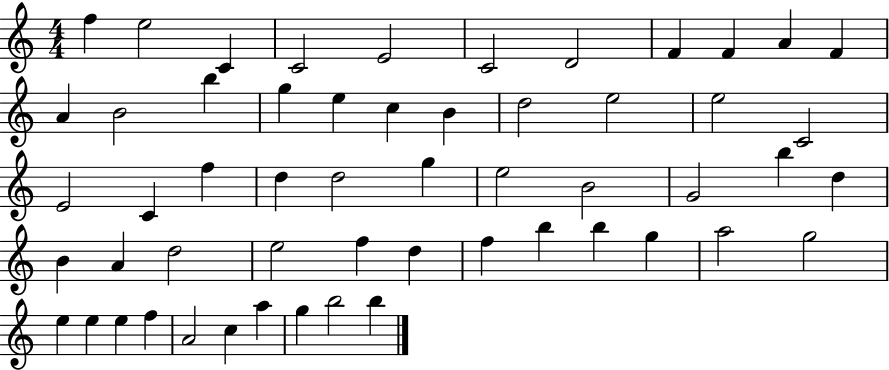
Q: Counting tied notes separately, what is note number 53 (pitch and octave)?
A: G5